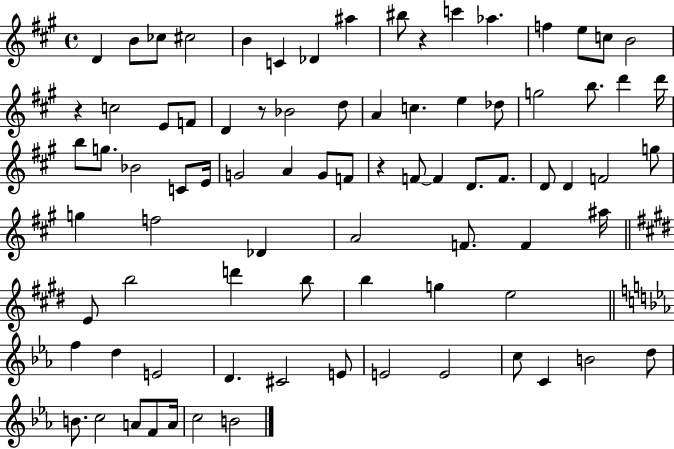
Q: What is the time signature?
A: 4/4